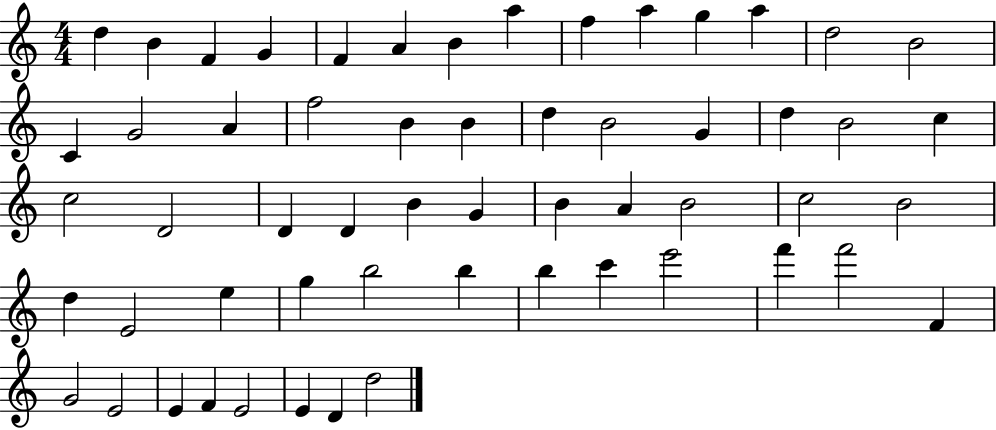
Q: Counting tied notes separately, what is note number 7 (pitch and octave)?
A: B4